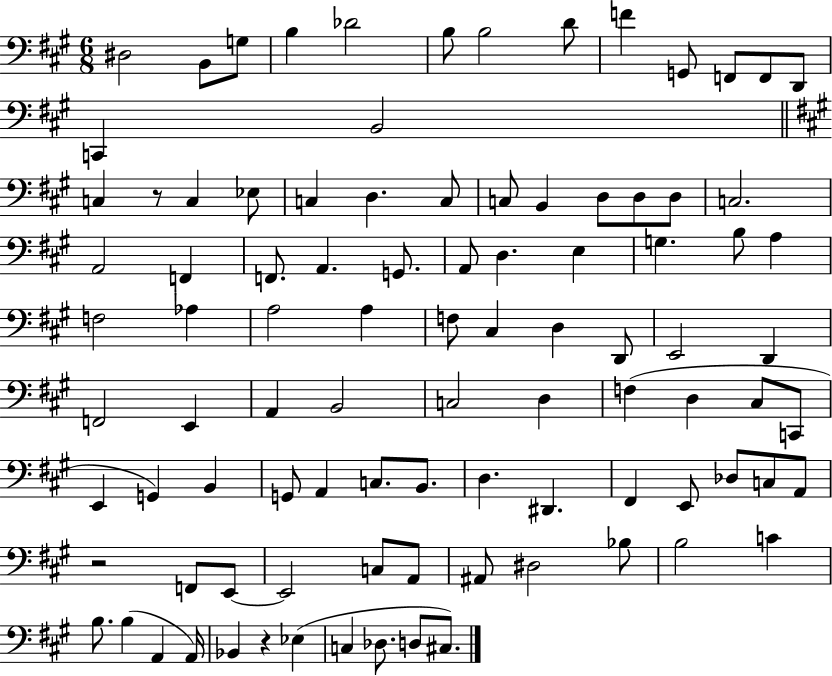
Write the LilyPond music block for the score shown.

{
  \clef bass
  \numericTimeSignature
  \time 6/8
  \key a \major
  dis2 b,8 g8 | b4 des'2 | b8 b2 d'8 | f'4 g,8 f,8 f,8 d,8 | \break c,4 b,2 | \bar "||" \break \key a \major c4 r8 c4 ees8 | c4 d4. c8 | c8 b,4 d8 d8 d8 | c2. | \break a,2 f,4 | f,8. a,4. g,8. | a,8 d4. e4 | g4. b8 a4 | \break f2 aes4 | a2 a4 | f8 cis4 d4 d,8 | e,2 d,4 | \break f,2 e,4 | a,4 b,2 | c2 d4 | f4( d4 cis8 c,8 | \break e,4 g,4) b,4 | g,8 a,4 c8. b,8. | d4. dis,4. | fis,4 e,8 des8 c8 a,8 | \break r2 f,8 e,8~ | e,2 c8 a,8 | ais,8 dis2 bes8 | b2 c'4 | \break b8. b4( a,4 a,16) | bes,4 r4 ees4( | c4 des8. d8 cis8.) | \bar "|."
}